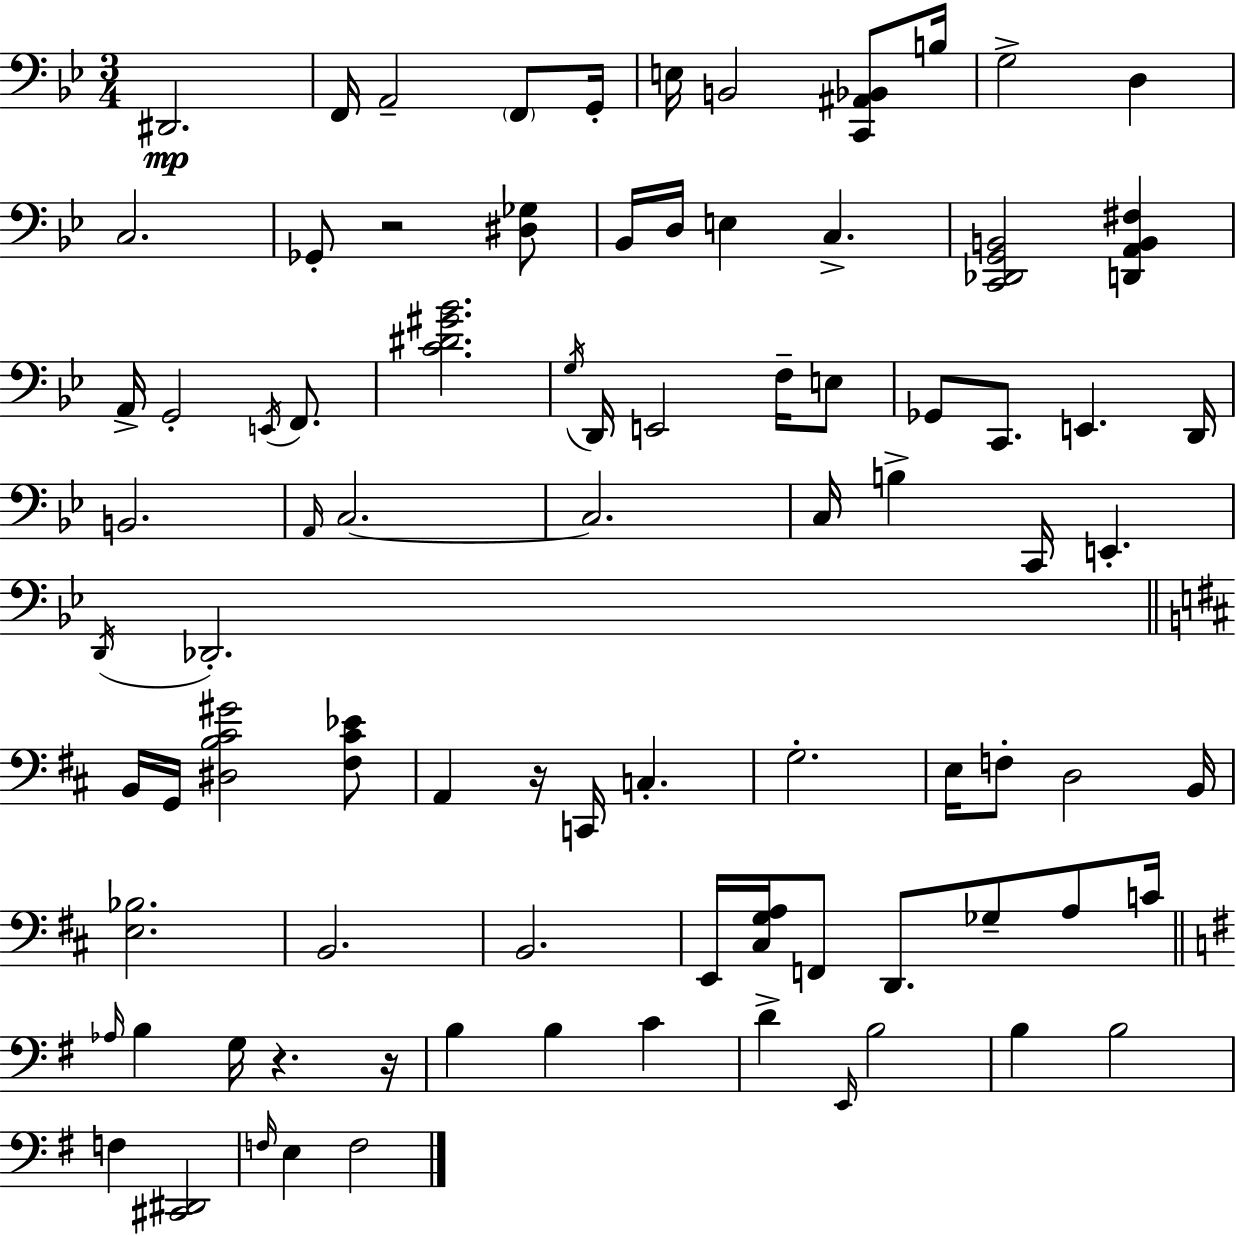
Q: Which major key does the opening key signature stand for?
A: Bb major